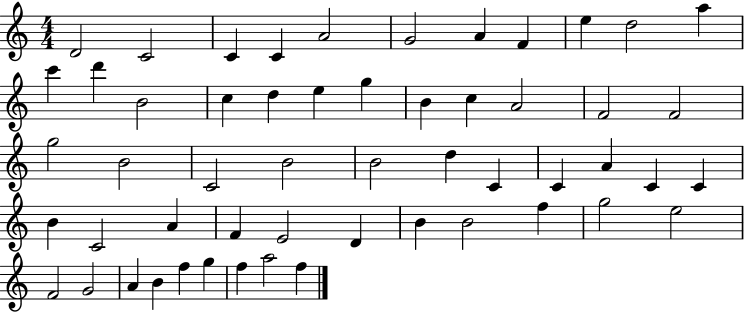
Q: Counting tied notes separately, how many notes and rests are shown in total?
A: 54